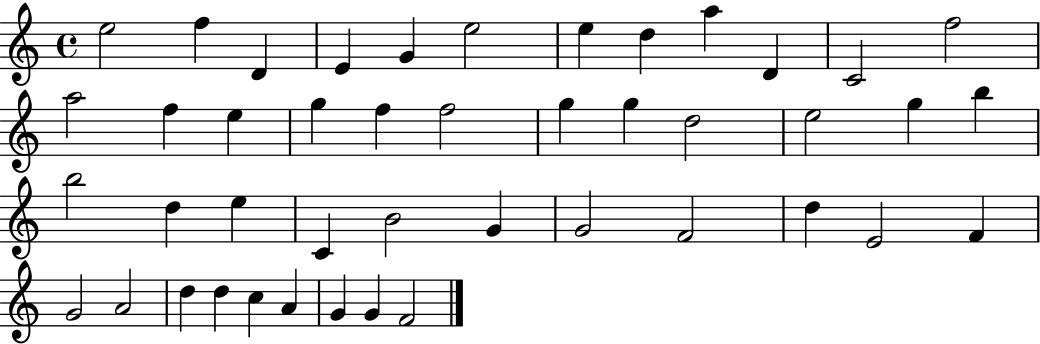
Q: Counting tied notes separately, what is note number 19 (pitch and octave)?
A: G5